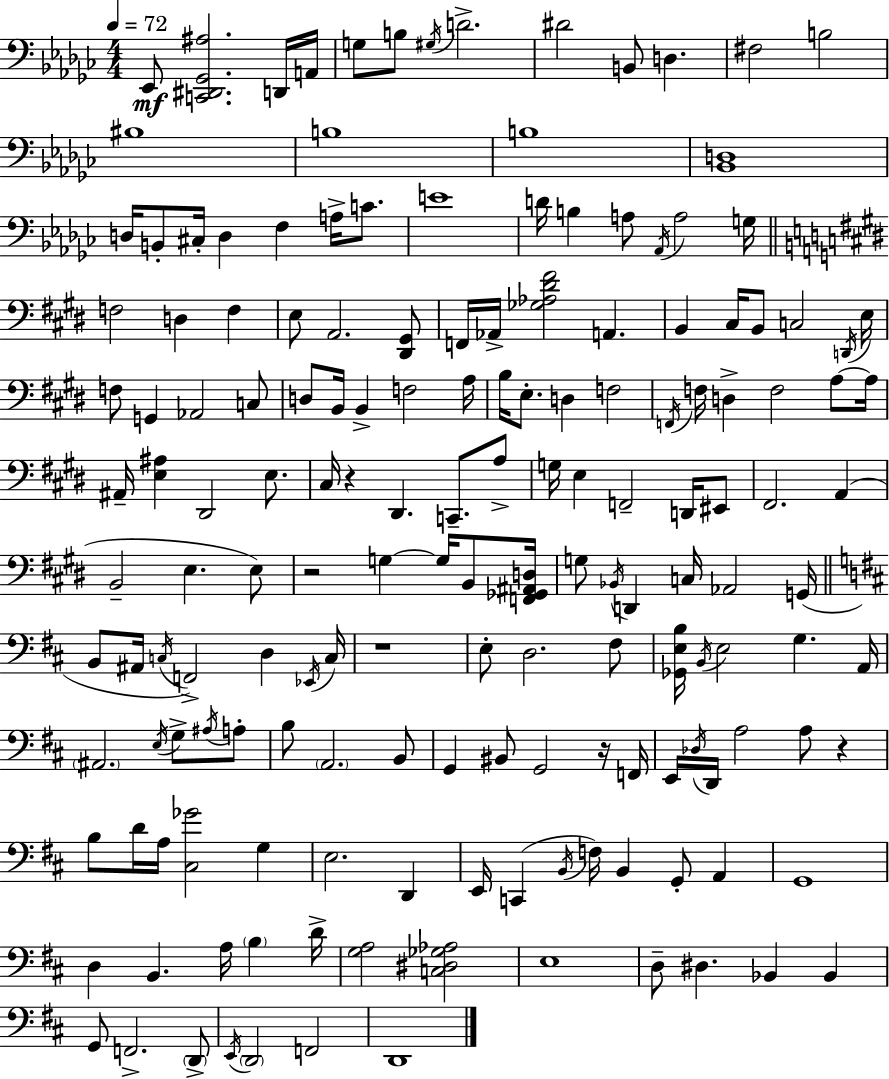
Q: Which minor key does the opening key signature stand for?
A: Eb minor